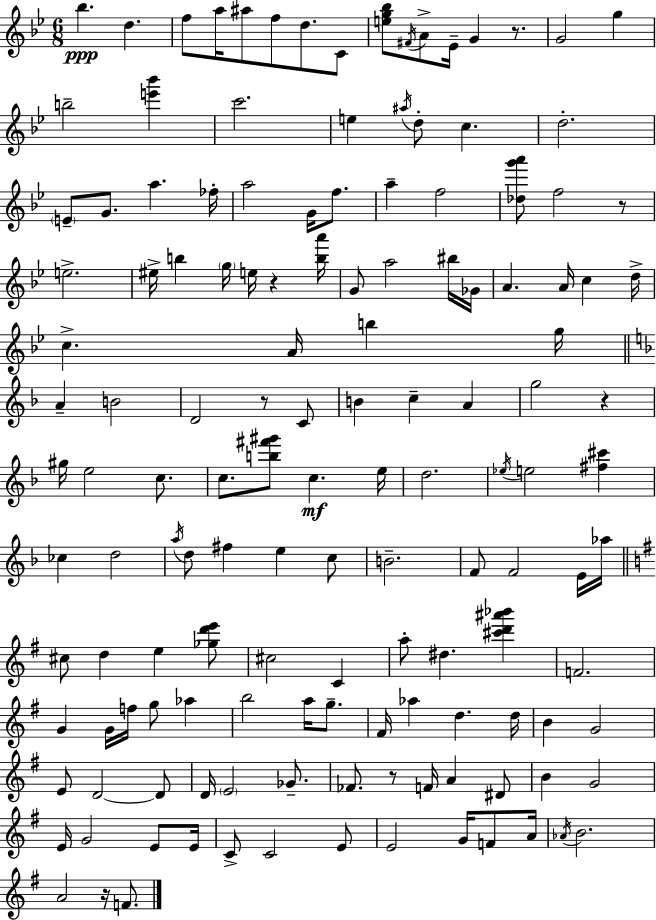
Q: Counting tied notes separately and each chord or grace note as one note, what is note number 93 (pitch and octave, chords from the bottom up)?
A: F4